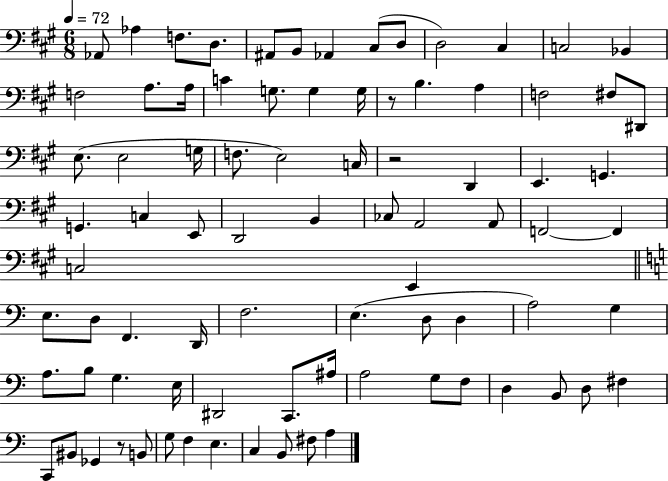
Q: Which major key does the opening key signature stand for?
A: A major